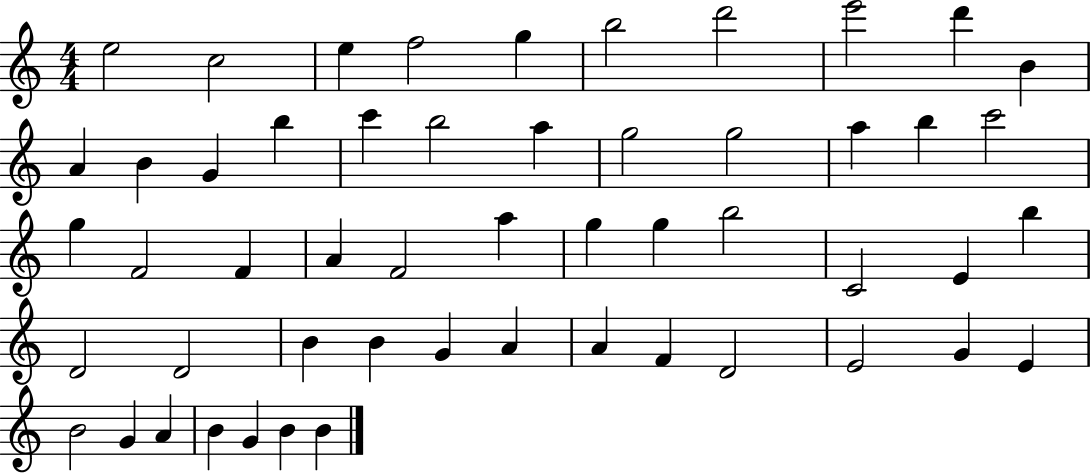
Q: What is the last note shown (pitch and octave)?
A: B4